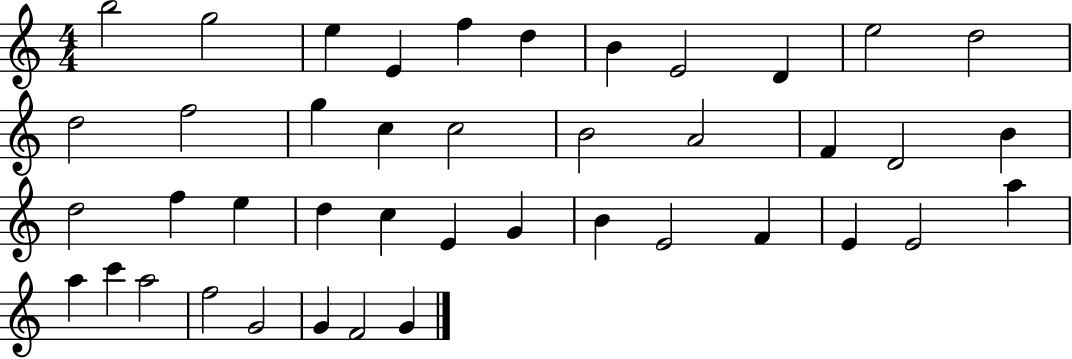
B5/h G5/h E5/q E4/q F5/q D5/q B4/q E4/h D4/q E5/h D5/h D5/h F5/h G5/q C5/q C5/h B4/h A4/h F4/q D4/h B4/q D5/h F5/q E5/q D5/q C5/q E4/q G4/q B4/q E4/h F4/q E4/q E4/h A5/q A5/q C6/q A5/h F5/h G4/h G4/q F4/h G4/q